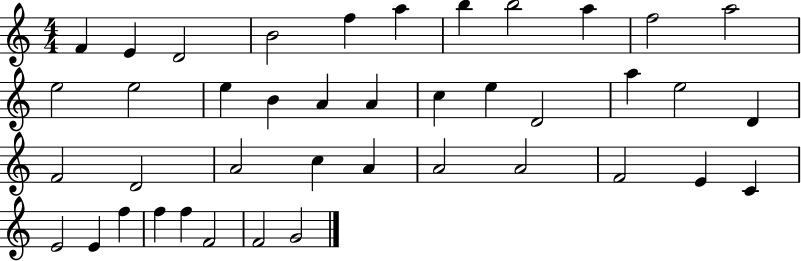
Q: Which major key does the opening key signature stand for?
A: C major